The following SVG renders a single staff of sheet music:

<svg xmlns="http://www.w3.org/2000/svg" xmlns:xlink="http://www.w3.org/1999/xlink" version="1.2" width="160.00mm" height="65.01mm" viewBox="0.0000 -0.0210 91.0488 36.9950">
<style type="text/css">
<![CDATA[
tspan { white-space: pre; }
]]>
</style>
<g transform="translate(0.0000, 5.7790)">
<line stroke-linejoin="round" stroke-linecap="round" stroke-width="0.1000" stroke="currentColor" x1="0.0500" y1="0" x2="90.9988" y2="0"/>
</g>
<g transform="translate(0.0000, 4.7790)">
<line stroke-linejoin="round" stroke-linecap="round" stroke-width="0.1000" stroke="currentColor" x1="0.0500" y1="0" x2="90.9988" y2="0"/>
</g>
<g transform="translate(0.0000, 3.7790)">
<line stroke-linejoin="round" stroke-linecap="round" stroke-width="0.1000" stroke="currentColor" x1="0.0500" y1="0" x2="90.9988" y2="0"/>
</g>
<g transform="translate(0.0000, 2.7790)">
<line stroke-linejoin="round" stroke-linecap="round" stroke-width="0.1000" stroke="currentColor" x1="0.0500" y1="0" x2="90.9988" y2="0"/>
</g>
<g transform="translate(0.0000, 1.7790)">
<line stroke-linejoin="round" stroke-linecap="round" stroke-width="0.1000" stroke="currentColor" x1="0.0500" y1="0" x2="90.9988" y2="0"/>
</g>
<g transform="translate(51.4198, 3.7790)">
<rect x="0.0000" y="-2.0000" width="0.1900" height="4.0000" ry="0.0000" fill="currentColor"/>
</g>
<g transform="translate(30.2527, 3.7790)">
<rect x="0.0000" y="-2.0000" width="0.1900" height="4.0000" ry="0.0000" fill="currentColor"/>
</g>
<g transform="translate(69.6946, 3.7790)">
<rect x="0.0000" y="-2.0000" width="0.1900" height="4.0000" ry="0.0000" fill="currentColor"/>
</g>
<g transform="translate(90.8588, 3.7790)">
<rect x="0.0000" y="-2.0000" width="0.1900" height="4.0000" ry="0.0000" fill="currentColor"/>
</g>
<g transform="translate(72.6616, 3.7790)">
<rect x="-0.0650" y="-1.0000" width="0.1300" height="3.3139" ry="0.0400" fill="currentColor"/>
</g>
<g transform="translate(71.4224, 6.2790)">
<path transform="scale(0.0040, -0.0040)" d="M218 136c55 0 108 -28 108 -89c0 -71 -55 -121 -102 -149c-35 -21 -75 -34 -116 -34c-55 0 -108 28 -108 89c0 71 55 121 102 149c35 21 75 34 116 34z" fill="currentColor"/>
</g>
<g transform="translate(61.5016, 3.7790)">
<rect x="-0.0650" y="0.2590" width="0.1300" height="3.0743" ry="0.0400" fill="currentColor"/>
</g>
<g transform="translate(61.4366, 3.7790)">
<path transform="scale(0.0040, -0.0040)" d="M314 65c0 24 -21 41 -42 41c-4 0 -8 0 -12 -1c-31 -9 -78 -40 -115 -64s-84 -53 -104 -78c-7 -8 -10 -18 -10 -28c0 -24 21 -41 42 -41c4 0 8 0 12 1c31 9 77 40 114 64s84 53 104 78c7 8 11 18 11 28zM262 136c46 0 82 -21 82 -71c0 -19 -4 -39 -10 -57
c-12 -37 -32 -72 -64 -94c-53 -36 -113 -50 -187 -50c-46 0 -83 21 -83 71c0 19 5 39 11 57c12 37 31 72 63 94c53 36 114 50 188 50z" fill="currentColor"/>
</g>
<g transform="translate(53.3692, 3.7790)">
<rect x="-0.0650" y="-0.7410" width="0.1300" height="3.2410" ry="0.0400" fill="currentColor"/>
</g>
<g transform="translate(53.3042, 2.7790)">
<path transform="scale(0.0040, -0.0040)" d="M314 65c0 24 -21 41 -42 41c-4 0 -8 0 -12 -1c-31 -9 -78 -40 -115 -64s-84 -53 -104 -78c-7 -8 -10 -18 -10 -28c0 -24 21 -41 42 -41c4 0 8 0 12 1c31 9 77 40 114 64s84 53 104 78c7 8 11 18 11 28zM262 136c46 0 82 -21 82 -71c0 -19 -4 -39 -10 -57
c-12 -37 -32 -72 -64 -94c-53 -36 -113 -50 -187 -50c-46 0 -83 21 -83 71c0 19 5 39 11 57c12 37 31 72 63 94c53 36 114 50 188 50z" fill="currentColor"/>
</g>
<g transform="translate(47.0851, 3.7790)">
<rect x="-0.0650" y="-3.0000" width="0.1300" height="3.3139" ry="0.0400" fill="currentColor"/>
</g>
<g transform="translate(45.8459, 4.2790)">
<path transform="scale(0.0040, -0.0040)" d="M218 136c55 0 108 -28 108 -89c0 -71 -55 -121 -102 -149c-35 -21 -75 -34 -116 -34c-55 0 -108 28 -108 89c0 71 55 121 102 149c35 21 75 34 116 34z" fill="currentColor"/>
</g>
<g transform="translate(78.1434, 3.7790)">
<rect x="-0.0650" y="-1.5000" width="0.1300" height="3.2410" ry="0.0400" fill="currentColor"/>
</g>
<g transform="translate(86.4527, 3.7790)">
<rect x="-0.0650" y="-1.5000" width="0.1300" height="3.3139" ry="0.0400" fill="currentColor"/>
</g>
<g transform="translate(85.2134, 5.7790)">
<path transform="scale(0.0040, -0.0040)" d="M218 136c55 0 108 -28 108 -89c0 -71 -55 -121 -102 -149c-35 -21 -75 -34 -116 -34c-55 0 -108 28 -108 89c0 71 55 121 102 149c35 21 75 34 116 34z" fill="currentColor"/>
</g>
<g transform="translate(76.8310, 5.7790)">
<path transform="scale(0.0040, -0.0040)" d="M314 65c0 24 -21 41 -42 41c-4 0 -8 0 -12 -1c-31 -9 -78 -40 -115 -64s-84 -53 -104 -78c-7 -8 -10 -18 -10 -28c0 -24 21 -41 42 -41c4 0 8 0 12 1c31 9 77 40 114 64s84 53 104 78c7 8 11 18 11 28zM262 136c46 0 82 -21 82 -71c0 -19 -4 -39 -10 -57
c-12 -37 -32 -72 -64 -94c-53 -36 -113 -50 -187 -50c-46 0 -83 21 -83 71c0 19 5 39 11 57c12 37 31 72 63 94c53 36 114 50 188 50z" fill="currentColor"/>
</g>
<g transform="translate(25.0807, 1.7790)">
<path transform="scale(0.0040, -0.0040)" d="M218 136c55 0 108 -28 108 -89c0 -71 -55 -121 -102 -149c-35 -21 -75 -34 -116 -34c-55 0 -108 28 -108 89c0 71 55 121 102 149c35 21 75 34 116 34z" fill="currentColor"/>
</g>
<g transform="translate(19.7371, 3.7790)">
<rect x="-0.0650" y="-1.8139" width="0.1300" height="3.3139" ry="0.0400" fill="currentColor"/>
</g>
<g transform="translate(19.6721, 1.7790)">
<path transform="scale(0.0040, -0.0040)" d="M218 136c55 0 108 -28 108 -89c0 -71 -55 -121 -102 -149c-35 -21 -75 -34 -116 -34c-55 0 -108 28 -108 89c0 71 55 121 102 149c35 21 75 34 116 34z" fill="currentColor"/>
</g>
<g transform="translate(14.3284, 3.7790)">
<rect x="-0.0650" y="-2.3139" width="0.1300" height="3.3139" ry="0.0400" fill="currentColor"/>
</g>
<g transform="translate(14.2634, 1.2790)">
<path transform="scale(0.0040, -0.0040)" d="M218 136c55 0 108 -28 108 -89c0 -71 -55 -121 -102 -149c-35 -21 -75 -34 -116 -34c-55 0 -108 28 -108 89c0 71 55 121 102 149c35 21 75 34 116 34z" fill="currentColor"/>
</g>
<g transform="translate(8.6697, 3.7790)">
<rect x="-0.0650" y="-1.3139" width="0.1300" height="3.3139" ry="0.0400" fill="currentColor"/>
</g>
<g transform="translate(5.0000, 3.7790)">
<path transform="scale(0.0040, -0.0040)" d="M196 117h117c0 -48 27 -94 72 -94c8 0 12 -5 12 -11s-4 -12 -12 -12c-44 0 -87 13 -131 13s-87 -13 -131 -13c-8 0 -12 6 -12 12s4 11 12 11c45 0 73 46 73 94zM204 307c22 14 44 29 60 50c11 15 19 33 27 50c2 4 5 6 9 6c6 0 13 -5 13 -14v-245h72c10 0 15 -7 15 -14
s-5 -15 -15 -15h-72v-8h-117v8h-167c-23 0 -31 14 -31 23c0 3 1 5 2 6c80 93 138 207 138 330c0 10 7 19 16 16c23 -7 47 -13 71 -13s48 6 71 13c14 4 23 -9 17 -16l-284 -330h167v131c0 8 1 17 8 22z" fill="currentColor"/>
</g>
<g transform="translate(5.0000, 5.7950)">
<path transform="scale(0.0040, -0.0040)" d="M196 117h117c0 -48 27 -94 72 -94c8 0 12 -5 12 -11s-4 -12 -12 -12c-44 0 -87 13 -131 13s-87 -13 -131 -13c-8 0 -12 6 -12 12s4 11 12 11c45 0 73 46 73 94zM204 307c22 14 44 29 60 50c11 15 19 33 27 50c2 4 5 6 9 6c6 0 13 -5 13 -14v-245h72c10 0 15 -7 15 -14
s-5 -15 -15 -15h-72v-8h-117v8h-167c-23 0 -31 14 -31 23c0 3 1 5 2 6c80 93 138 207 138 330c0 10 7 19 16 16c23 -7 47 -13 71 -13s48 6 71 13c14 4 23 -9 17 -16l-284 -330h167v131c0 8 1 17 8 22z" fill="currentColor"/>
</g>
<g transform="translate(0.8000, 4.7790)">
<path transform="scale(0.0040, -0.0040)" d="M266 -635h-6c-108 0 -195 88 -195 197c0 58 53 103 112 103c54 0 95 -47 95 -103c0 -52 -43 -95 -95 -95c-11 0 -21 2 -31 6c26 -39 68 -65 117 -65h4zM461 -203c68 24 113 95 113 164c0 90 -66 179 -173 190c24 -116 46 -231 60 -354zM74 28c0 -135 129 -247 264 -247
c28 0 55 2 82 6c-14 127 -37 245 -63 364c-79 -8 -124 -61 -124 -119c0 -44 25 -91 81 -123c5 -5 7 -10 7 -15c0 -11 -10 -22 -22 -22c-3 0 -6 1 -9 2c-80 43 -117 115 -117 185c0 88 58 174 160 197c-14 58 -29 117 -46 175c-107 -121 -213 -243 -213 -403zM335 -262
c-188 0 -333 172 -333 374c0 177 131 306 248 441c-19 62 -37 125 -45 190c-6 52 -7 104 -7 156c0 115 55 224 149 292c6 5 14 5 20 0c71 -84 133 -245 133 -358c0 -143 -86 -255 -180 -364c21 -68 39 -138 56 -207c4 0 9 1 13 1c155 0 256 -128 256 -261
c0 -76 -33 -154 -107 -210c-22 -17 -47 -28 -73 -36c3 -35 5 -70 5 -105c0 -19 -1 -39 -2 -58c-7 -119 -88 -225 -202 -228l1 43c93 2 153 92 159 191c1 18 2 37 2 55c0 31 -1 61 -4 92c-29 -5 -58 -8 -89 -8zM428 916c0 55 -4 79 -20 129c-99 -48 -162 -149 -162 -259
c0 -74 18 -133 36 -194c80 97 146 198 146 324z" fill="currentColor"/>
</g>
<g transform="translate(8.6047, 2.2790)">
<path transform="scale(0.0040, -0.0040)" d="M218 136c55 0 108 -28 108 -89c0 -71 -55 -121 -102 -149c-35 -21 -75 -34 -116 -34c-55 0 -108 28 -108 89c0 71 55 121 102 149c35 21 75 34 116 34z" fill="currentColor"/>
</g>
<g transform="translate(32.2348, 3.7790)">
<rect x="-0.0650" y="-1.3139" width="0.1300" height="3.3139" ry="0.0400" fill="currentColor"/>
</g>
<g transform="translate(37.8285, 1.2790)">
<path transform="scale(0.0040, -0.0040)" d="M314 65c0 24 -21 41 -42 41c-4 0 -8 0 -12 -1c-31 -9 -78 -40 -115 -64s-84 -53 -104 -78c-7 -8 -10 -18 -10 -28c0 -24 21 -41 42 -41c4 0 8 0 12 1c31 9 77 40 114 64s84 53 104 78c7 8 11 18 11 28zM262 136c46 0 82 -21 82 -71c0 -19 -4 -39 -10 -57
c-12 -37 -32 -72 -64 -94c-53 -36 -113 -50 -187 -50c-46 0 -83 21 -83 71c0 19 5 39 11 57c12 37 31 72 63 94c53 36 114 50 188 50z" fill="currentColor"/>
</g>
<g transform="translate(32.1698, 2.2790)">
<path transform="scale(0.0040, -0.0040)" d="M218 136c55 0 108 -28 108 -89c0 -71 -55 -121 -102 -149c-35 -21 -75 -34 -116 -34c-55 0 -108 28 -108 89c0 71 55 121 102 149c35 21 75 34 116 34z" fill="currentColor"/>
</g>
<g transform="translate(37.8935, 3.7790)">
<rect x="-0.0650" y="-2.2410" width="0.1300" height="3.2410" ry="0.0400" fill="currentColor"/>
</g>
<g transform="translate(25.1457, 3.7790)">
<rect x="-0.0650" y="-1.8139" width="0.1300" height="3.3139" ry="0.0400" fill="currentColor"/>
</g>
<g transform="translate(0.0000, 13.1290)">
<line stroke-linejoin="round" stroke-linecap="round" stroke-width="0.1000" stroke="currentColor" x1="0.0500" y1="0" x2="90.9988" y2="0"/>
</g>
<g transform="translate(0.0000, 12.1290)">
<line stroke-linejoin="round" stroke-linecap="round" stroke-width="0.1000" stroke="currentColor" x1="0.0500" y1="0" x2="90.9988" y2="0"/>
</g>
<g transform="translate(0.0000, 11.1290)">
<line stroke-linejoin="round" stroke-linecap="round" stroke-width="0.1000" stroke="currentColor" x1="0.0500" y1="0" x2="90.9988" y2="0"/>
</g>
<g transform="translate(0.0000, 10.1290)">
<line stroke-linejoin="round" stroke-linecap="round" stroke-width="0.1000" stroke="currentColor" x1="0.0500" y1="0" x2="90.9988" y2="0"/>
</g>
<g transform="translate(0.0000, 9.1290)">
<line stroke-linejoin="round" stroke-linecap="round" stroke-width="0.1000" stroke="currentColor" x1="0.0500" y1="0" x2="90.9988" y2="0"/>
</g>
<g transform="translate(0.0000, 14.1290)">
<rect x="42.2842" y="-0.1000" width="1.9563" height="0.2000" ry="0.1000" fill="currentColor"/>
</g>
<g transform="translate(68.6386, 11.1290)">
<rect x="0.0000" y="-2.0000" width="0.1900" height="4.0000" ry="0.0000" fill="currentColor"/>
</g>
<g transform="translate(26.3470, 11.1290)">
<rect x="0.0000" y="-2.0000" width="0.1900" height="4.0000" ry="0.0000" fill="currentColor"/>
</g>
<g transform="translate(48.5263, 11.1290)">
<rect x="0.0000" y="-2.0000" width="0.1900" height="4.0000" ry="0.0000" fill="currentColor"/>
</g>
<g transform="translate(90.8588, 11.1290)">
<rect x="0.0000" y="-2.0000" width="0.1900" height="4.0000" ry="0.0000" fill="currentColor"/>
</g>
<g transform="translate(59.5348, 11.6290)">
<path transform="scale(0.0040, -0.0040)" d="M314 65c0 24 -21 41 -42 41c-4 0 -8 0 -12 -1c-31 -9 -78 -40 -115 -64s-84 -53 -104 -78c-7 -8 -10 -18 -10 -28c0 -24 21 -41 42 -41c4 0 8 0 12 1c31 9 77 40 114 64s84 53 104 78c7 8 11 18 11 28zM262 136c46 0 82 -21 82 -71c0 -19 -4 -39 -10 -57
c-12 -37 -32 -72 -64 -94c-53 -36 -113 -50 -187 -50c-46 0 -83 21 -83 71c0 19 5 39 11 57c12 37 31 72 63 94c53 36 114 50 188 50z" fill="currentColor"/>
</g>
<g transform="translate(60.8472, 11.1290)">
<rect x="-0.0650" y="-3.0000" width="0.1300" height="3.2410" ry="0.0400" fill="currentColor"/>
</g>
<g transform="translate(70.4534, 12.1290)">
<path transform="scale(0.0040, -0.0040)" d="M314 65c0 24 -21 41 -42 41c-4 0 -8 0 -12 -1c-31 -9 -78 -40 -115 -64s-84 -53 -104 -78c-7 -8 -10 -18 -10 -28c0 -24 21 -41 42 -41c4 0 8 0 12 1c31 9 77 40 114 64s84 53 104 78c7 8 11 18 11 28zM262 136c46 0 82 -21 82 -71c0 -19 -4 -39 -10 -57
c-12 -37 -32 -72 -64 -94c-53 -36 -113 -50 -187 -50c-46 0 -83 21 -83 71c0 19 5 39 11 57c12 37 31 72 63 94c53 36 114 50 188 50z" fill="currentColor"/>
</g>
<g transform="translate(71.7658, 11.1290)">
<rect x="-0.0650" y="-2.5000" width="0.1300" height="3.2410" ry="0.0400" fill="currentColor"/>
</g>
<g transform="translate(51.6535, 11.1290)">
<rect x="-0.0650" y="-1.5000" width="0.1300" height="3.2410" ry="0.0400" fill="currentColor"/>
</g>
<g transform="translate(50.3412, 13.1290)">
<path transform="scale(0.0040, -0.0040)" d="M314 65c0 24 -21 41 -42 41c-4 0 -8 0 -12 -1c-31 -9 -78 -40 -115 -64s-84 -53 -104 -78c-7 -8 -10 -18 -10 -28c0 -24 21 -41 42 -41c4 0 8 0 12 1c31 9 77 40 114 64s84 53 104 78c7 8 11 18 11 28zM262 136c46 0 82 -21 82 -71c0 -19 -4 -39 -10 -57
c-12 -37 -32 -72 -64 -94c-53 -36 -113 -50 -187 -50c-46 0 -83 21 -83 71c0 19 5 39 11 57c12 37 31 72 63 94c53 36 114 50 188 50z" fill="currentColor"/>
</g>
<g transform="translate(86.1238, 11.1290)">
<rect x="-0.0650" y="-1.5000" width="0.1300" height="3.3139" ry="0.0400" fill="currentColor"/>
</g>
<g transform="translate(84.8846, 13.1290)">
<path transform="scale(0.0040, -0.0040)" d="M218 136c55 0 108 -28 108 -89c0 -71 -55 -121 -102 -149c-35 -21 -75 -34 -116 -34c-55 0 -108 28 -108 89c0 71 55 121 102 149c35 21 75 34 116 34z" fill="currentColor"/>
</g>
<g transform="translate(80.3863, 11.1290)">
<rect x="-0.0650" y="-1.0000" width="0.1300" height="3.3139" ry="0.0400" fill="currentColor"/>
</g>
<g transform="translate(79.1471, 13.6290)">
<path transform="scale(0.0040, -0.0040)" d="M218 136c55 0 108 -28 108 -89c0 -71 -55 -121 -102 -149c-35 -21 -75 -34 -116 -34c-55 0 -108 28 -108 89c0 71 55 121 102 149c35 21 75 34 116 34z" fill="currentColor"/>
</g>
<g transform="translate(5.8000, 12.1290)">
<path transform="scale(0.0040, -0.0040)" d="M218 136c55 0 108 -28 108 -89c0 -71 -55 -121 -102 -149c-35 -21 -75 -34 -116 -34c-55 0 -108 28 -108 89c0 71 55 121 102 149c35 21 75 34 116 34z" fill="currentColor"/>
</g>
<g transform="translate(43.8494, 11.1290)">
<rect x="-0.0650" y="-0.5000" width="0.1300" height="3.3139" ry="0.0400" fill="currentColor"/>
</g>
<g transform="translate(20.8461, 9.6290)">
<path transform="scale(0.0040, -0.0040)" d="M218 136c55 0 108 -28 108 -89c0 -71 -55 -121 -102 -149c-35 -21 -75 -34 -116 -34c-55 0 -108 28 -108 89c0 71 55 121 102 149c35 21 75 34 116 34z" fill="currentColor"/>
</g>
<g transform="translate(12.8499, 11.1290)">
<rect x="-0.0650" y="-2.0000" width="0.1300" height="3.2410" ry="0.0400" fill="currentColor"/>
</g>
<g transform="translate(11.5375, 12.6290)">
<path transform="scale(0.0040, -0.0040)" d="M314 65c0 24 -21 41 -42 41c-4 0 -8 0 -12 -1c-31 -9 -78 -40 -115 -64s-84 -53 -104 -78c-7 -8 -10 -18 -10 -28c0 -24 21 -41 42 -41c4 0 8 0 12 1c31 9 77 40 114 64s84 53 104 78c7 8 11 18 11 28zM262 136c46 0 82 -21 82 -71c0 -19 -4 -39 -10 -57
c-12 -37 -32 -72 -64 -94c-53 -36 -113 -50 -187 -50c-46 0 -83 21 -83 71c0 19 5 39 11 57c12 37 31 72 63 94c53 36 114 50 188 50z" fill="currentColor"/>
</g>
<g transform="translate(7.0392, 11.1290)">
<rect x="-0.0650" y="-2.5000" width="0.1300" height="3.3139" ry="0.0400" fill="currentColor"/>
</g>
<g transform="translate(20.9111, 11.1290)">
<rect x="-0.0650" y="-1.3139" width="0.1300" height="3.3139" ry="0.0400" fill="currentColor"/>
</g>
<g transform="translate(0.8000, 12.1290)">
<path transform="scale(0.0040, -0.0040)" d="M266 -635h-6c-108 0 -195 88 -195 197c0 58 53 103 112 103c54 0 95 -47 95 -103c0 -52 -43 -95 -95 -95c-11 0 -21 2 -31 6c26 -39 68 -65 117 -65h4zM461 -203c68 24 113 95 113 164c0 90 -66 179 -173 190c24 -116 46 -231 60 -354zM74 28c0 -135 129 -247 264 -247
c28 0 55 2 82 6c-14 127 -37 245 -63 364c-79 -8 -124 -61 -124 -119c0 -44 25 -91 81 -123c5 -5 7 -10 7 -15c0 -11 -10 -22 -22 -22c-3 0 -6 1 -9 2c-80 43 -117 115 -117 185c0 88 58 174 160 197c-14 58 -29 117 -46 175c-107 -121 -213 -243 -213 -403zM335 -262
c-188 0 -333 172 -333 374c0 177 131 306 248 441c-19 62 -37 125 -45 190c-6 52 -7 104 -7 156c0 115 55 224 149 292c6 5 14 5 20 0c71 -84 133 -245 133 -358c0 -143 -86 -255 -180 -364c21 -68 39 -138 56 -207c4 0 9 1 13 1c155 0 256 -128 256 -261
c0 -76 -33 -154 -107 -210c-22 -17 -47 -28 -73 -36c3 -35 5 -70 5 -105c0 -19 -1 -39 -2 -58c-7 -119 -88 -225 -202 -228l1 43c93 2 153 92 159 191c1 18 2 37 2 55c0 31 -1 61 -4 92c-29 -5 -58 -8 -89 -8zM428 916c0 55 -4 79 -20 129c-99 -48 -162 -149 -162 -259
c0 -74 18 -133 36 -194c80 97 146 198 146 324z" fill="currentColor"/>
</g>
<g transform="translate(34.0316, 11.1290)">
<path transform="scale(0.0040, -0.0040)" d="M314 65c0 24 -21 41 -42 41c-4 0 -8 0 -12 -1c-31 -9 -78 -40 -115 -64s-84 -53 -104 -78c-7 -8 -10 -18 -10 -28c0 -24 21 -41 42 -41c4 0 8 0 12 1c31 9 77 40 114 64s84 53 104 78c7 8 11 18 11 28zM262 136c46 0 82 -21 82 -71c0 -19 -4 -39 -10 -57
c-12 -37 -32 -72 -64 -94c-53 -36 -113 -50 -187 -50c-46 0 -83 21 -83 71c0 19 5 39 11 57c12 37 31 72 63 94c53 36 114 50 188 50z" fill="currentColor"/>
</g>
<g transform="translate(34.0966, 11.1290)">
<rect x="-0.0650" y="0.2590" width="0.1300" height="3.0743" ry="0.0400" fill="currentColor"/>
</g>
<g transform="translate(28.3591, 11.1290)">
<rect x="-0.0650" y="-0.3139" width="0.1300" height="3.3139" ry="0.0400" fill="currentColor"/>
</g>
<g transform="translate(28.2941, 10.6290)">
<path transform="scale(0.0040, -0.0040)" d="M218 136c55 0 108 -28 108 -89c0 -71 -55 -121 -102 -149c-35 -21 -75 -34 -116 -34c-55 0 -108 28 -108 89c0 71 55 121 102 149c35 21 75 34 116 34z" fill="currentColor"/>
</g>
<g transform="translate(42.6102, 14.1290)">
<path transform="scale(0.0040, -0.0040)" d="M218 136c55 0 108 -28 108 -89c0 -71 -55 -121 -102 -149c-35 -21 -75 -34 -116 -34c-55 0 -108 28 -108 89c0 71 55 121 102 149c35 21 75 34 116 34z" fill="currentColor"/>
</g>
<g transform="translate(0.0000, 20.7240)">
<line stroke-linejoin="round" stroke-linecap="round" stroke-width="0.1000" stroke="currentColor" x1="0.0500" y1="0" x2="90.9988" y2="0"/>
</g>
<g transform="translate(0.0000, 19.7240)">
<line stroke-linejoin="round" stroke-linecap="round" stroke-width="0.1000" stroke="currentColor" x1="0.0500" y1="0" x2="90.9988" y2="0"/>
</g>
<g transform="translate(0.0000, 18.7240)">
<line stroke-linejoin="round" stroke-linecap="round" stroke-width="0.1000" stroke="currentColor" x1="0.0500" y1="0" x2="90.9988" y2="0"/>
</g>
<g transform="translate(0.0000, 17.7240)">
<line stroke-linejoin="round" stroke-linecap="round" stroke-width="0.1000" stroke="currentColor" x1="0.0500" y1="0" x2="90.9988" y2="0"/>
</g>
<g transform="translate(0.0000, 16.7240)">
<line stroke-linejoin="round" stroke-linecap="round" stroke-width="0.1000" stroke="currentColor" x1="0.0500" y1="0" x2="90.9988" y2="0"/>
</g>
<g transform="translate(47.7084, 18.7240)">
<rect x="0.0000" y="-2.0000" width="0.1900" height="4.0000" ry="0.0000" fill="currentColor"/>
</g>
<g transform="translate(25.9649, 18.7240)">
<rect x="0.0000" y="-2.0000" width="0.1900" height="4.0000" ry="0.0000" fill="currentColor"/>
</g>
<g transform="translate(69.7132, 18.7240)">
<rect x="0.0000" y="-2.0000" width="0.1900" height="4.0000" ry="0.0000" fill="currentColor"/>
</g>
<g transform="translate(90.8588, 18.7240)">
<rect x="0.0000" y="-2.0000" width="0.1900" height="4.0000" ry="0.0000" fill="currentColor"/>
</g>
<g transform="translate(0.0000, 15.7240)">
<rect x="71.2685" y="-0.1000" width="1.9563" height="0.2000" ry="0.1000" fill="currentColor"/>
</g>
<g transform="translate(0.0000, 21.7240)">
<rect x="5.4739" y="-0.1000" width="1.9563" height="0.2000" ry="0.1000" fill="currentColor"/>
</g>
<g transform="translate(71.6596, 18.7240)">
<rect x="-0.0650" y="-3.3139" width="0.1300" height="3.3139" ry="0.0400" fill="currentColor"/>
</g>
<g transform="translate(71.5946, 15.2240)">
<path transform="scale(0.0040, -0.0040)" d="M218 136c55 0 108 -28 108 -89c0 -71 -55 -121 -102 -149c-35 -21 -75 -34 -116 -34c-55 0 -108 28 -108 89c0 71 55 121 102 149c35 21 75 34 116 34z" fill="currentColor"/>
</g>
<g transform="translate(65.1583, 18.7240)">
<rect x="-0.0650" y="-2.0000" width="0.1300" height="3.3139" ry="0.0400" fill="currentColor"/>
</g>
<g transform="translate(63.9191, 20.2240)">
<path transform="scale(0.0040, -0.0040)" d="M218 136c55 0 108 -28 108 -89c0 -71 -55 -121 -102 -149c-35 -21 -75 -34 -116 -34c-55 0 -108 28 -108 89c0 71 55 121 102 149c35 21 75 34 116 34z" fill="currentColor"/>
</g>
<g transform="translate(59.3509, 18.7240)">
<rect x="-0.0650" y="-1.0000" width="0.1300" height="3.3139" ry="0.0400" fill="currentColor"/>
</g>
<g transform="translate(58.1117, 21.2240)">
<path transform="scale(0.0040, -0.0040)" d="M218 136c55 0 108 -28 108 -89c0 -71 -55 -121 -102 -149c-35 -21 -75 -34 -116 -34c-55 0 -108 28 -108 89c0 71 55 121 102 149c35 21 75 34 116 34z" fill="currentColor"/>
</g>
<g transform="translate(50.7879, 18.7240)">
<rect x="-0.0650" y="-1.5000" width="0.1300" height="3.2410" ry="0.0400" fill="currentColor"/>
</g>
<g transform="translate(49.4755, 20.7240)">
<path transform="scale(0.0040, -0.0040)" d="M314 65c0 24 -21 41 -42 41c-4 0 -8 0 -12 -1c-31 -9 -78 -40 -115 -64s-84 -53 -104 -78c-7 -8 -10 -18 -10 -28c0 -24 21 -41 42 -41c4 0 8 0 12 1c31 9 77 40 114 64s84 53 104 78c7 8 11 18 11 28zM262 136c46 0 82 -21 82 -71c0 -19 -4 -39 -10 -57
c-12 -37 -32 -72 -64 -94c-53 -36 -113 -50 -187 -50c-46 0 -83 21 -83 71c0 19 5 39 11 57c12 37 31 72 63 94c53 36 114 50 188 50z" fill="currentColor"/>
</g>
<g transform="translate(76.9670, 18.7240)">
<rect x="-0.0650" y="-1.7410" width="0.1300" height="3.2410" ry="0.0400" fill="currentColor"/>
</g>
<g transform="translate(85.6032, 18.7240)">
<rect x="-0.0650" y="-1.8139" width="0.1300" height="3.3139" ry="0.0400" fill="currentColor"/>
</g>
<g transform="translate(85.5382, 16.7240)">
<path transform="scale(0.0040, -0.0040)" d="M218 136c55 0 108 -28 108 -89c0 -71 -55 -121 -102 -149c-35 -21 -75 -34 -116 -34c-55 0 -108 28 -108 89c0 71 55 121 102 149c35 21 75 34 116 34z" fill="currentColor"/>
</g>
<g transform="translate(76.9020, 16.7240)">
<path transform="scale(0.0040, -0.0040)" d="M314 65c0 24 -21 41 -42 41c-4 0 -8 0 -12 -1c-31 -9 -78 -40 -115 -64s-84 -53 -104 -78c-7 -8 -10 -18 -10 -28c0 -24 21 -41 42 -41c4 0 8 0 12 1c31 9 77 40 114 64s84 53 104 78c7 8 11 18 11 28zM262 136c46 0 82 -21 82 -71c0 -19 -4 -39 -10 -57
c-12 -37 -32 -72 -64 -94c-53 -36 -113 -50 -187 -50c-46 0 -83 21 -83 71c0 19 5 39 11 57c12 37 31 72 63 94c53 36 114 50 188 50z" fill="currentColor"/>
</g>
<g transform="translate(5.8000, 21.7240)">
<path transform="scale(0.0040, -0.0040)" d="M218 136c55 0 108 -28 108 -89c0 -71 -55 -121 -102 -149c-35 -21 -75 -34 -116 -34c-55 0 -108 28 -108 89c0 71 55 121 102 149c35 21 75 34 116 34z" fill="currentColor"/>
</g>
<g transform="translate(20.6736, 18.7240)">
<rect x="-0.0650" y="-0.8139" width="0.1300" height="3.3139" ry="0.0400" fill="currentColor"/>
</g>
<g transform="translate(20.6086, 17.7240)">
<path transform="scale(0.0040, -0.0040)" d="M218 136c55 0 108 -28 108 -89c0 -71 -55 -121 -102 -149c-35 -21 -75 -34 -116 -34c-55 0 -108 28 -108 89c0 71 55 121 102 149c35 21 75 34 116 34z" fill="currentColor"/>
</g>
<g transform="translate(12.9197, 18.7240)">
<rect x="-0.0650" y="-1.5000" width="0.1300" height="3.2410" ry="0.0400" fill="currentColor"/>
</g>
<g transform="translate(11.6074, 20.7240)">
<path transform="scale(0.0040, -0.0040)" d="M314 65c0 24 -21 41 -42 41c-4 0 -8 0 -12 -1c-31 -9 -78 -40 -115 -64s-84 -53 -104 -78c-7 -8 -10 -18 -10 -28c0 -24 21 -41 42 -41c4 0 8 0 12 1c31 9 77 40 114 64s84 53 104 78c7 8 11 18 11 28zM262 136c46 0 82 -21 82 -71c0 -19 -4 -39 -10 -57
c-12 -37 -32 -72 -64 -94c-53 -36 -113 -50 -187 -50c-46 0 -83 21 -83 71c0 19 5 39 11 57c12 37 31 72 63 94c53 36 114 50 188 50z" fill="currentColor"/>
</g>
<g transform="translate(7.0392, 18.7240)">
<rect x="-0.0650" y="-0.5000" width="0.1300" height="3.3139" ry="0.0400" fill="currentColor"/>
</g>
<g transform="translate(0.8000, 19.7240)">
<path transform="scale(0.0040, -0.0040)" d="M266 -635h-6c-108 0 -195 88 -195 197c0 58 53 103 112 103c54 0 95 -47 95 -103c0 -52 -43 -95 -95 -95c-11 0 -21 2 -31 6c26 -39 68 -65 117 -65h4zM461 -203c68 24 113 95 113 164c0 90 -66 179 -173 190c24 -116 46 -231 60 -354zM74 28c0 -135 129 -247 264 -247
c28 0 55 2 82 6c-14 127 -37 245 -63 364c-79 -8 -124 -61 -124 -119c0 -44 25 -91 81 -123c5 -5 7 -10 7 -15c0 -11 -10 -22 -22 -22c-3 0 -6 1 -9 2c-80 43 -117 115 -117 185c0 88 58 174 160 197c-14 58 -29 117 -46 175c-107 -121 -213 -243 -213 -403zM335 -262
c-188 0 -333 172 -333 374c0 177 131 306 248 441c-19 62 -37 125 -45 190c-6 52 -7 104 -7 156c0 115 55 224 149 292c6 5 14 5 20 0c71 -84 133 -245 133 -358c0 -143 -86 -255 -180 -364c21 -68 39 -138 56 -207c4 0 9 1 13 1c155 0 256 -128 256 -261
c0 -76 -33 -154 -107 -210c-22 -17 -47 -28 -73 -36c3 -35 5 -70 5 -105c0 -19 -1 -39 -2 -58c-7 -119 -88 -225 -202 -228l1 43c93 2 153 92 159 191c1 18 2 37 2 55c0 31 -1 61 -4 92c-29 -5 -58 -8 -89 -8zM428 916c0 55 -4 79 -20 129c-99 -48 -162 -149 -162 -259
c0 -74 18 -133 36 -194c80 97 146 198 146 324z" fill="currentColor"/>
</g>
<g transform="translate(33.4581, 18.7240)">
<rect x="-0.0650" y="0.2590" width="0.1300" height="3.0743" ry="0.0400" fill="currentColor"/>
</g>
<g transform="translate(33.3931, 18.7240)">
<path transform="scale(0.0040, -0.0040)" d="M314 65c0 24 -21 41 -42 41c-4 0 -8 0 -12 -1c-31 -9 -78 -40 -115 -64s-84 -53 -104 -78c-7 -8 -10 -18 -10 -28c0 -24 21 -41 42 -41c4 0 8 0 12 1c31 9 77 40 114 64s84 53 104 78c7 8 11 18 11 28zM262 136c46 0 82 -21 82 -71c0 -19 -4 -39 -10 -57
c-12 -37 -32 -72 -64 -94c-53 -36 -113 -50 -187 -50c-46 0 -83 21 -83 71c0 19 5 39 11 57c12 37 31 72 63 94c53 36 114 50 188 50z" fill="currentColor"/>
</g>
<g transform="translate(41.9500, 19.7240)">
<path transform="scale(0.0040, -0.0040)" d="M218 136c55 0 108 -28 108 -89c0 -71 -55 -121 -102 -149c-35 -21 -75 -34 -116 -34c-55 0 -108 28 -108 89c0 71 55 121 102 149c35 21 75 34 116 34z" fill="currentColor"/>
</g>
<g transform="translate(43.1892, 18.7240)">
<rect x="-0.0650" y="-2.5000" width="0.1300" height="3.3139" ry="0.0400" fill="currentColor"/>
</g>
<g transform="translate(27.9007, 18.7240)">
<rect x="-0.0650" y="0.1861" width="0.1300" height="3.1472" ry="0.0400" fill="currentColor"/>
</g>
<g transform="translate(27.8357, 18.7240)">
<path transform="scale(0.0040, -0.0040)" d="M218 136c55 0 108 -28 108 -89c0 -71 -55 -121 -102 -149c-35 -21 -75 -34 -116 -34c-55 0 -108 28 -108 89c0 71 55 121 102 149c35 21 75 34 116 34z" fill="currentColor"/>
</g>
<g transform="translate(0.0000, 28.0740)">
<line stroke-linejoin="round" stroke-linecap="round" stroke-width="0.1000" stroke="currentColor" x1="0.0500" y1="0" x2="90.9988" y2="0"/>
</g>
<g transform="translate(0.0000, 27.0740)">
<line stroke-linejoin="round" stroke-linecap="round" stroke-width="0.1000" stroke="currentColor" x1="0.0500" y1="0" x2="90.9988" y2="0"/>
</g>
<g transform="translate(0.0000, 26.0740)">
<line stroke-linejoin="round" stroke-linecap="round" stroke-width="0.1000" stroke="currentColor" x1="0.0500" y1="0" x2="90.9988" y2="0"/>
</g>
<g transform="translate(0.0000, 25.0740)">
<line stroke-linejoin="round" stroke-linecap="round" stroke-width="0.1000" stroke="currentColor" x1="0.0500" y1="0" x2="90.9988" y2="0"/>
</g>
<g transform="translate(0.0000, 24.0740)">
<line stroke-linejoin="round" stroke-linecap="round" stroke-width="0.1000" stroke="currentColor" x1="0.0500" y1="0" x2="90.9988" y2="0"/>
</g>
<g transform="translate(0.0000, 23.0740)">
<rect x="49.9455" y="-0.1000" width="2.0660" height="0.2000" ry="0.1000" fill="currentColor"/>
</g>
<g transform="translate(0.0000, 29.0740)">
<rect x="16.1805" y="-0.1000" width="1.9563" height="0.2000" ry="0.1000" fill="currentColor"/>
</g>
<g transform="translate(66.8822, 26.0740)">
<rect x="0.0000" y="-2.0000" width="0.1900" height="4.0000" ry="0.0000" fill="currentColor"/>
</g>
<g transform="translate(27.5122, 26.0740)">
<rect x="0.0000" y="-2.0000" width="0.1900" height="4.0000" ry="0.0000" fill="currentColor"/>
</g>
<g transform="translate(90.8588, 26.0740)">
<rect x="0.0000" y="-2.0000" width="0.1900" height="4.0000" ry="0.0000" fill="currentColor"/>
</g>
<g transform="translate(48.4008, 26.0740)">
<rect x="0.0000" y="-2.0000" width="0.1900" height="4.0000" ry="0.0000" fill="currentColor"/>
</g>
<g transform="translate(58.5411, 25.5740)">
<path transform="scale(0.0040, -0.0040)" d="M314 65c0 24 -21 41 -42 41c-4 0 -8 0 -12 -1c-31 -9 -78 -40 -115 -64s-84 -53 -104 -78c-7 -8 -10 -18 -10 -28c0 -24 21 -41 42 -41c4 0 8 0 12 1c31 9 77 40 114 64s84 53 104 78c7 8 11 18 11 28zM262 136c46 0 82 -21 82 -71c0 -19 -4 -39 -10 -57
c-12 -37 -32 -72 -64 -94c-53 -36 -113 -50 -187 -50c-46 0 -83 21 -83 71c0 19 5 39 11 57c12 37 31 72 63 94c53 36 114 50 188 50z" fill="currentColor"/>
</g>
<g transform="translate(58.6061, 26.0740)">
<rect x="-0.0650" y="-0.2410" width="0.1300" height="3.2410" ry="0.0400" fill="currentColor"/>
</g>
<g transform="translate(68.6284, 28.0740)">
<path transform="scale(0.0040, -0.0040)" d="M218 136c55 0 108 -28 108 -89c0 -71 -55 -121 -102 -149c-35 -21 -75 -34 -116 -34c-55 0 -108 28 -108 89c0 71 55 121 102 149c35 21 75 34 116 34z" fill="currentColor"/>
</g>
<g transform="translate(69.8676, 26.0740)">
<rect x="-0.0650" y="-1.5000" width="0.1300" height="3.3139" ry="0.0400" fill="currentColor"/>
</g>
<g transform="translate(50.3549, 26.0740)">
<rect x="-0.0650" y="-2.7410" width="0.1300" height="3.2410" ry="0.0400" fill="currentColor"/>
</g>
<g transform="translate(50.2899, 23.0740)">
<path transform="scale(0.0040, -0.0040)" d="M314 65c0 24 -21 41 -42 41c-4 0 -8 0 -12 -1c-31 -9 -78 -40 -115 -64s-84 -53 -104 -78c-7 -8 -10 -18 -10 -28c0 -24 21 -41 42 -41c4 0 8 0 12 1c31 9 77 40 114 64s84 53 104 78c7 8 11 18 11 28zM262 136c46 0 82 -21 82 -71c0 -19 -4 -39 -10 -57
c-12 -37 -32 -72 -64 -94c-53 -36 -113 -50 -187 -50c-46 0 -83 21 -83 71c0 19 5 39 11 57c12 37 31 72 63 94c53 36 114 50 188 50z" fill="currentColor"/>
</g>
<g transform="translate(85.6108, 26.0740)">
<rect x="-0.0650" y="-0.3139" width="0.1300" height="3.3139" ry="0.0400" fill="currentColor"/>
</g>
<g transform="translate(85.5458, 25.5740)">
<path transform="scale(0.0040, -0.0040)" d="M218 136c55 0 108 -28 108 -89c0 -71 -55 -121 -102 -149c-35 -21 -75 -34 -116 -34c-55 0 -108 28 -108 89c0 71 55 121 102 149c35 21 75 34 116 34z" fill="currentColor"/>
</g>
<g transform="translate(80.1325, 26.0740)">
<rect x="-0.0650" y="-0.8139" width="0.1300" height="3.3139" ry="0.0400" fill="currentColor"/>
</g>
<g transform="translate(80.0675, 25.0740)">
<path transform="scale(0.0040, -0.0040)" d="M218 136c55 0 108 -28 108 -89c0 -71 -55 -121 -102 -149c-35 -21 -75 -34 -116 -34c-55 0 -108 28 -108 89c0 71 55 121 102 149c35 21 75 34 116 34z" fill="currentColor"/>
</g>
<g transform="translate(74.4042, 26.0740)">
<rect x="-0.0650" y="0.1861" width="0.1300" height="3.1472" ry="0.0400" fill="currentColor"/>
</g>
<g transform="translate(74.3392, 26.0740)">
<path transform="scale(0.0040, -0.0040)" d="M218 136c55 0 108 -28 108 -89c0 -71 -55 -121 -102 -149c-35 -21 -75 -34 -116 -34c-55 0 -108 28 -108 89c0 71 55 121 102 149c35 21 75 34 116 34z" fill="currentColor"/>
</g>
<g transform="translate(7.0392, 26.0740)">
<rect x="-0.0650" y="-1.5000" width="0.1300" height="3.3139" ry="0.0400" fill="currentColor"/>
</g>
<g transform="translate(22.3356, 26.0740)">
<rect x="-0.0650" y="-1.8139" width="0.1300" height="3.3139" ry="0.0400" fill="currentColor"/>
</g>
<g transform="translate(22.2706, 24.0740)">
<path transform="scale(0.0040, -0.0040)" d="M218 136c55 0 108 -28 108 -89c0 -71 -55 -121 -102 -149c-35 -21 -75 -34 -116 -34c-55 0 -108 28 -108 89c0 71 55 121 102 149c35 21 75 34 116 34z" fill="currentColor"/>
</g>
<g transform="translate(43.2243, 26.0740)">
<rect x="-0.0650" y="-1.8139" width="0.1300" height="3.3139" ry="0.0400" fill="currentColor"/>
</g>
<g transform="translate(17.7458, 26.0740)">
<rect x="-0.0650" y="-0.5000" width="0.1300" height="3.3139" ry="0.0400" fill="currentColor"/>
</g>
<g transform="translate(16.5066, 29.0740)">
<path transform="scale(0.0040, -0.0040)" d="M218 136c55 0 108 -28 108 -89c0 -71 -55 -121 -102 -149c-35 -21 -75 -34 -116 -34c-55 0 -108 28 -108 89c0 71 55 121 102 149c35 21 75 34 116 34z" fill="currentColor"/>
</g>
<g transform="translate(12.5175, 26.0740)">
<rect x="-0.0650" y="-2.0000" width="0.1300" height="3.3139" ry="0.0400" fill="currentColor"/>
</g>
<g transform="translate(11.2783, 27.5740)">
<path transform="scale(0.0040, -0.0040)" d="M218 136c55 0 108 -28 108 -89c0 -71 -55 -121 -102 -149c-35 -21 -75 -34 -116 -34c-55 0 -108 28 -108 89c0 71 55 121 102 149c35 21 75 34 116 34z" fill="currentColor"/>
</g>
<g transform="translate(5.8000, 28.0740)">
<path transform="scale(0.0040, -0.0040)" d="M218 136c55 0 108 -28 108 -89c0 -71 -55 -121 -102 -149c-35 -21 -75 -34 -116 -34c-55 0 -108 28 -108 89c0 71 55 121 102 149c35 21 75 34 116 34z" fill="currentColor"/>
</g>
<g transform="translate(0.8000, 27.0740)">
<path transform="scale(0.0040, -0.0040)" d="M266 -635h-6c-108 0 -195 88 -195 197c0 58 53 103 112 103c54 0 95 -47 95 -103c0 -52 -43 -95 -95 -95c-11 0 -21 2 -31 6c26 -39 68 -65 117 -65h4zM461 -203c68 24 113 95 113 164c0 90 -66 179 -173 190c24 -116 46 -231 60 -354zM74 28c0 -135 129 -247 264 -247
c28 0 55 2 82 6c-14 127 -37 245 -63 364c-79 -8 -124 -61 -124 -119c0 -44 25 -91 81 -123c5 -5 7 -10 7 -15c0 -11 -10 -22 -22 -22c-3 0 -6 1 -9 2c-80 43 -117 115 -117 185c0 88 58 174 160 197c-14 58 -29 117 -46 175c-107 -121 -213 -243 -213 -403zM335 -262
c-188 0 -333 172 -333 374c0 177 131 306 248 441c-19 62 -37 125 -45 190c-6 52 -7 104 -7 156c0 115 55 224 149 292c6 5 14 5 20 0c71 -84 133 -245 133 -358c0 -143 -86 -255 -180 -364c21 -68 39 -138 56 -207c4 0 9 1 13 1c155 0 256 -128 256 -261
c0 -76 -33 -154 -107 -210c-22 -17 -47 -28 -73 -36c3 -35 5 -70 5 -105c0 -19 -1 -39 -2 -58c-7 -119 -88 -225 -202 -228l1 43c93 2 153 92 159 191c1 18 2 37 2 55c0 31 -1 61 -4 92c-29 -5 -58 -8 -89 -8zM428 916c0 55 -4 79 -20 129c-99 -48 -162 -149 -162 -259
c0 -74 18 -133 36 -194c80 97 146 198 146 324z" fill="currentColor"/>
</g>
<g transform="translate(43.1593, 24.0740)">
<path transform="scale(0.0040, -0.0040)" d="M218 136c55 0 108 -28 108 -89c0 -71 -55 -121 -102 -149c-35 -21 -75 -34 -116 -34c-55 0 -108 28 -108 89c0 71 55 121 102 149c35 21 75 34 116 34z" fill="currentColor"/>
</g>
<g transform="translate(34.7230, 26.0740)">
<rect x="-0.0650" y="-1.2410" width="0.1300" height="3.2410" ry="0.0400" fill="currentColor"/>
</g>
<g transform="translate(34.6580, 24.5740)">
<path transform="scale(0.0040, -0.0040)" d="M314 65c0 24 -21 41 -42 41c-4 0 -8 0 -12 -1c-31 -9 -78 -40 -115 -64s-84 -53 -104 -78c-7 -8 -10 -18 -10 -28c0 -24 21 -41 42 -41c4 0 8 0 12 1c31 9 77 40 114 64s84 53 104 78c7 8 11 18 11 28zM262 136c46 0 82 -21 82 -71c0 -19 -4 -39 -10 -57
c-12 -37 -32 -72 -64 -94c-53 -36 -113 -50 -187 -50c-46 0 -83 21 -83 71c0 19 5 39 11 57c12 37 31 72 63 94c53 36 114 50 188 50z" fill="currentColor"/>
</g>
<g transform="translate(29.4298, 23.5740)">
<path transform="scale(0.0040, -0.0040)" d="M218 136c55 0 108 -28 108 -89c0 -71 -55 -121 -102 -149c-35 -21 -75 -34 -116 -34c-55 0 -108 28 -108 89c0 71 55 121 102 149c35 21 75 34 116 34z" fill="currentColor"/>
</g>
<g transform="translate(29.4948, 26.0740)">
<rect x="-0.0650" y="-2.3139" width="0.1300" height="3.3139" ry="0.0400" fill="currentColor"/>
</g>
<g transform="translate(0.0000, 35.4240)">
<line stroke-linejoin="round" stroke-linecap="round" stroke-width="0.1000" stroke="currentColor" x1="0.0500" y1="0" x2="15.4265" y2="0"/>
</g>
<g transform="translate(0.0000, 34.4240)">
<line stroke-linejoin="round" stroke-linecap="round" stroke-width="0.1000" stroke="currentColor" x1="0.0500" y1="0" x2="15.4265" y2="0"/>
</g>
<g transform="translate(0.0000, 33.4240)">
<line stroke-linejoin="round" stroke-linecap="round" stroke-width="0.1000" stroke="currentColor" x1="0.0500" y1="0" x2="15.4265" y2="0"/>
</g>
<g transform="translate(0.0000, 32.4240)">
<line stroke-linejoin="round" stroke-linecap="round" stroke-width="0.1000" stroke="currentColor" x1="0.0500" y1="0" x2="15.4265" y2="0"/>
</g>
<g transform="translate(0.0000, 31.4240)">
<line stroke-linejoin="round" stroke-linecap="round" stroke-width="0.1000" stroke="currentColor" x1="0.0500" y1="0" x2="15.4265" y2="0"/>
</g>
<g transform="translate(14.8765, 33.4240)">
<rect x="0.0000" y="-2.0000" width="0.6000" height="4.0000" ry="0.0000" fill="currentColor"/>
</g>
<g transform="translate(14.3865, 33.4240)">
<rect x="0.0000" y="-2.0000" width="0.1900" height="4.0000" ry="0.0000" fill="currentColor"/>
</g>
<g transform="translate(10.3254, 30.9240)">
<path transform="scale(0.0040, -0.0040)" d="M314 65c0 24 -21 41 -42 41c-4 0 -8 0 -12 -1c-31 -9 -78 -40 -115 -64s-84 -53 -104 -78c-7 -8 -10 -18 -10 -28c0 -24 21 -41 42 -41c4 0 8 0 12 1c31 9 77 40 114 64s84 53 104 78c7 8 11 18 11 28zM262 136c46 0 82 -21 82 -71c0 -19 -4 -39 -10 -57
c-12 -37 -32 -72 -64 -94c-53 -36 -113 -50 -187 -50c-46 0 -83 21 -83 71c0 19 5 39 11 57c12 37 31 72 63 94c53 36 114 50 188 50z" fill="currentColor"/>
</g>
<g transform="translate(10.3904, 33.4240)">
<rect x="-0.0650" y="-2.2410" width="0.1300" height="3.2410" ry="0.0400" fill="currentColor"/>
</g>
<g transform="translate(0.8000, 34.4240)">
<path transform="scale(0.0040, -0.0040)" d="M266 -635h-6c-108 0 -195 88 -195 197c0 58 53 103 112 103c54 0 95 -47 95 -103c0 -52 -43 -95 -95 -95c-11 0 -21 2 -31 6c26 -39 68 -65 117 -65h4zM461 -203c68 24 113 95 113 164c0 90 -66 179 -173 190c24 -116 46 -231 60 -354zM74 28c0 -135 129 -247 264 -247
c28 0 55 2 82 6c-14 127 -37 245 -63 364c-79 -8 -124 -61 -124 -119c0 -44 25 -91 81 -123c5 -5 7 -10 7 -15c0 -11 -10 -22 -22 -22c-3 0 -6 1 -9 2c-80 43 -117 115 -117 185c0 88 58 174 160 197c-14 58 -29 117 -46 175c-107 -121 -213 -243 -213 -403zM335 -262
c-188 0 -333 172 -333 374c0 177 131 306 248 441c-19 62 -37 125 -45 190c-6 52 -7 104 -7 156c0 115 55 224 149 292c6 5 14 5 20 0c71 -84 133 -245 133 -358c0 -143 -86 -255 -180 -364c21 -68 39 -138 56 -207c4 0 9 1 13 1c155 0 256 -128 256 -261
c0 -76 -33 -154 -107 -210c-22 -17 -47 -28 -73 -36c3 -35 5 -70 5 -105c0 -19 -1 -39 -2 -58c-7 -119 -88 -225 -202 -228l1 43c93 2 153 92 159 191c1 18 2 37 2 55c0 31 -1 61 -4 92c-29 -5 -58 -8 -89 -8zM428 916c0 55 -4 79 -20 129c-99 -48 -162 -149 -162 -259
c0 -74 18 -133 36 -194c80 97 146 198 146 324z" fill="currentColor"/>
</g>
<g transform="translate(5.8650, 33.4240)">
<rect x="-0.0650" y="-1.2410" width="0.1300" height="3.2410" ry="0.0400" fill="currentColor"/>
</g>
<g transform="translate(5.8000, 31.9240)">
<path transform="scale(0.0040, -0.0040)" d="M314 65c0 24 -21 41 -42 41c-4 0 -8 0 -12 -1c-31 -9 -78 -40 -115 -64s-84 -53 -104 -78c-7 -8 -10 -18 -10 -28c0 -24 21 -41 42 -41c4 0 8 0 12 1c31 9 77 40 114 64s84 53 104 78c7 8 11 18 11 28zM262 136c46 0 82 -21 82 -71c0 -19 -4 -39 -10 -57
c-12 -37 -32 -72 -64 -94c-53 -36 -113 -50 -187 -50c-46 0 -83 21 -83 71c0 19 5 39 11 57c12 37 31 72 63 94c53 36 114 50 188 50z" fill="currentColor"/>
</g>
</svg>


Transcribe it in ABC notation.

X:1
T:
M:4/4
L:1/8
K:C
e2 g2 f2 f2 | e2 g4 A2 | d4 B4 | D2 E4 E2 |
G2 F4 e2 | c2 B4 C2 | E4 A4 | G4 D2 E2 |
C2 E4 d2 | B2 B4 G2 | E4 D2 F2 | b2 f4 f2 |
E2 F2 C2 f2 | g2 e4 f2 | a4 c4 | E2 B2 d2 c2 |
e4 g4 |]